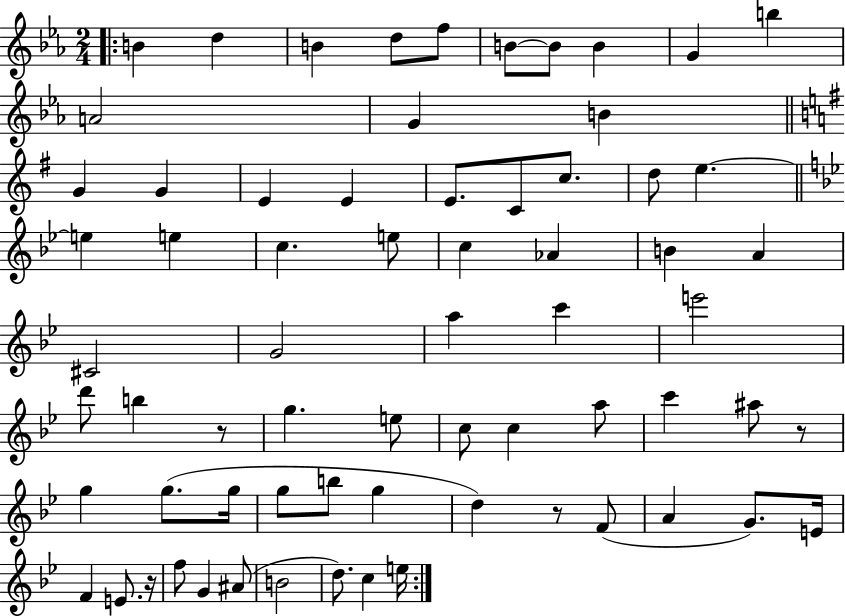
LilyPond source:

{
  \clef treble
  \numericTimeSignature
  \time 2/4
  \key ees \major
  \repeat volta 2 { \bar ".|:" b'4 d''4 | b'4 d''8 f''8 | b'8~ b'8 b'4 | g'4 b''4 | \break a'2 | g'4 b'4 | \bar "||" \break \key g \major g'4 g'4 | e'4 e'4 | e'8. c'8 c''8. | d''8 e''4.~ | \break \bar "||" \break \key g \minor e''4 e''4 | c''4. e''8 | c''4 aes'4 | b'4 a'4 | \break cis'2 | g'2 | a''4 c'''4 | e'''2 | \break d'''8 b''4 r8 | g''4. e''8 | c''8 c''4 a''8 | c'''4 ais''8 r8 | \break g''4 g''8.( g''16 | g''8 b''8 g''4 | d''4) r8 f'8( | a'4 g'8.) e'16 | \break f'4 e'8. r16 | f''8 g'4 ais'8( | b'2 | d''8.) c''4 e''16 | \break }
}